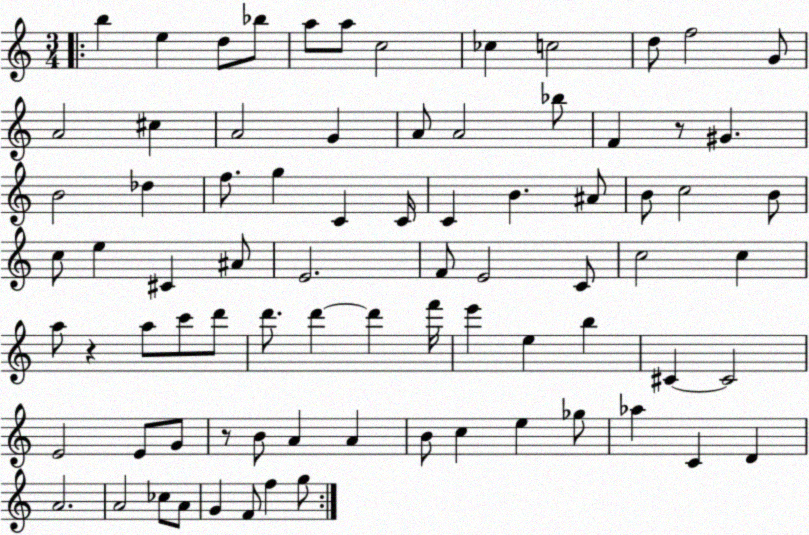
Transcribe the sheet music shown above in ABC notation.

X:1
T:
M:3/4
L:1/8
K:C
|: b2 e2 d _b | a a c4 | _c2 =c4 | d f4 G |
A4 ^c2 | A4 G2 | A A4 _b | F2 z ^G3 |
B4 _d2 | f3/2 g2 C2 C/2 | C2 B3 ^A | B c4 B |
c e2 ^C2 ^A | E6 | F E4 C | c4 c2 |
a z2 a c' d' | d'3/2 d'2- d'2 f'/2 | e'2 e2 b2 | ^C2- ^C4 |
E4 E G | z B A2 A2 | B c2 e2 _g | _a2 C2 D2 |
A6 | A4 _c A | G2 F f2 g :|